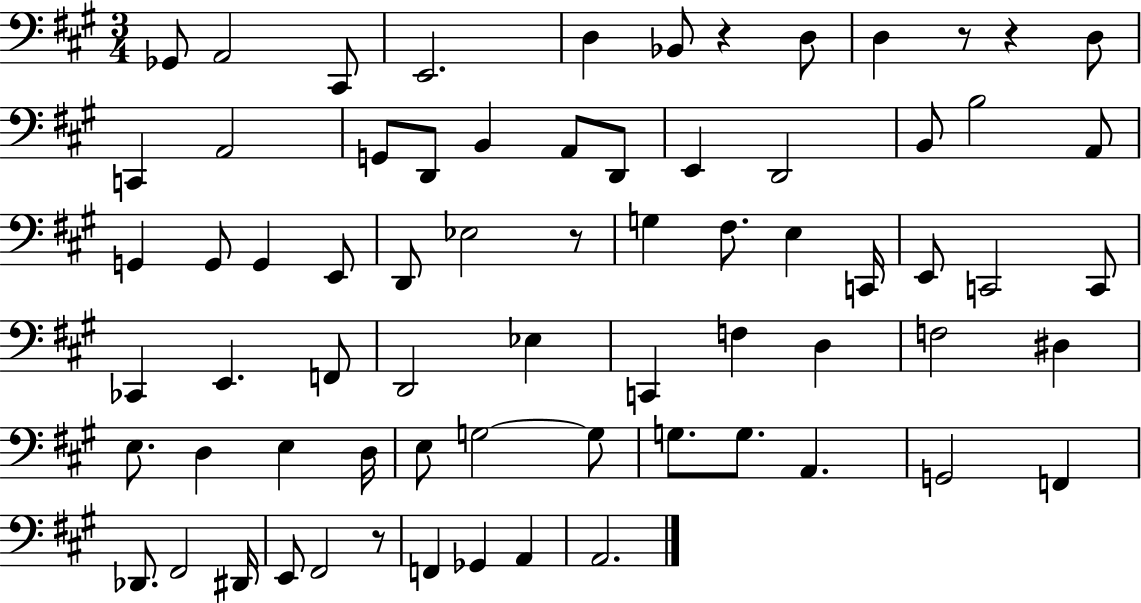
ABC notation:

X:1
T:
M:3/4
L:1/8
K:A clef=bass
_G,, A,,4 C,, | E,,6 | D,2 _B,, z2 D, | D,2 z z2 D, |
=C,,2 A,,4 | =G,, D,, B,,2 A,, D,, | E,,2 D,,4 | B,, B,4 A,, |
=G,,2 =G,, =G,,2 E,, | D,, _E,4 z | =G,2 F,3/2 E,2 =C,,/2 | E,, =C,,4 =C,, |
_C,,2 E,,3 =F,, | D,,4 _E,2 | =C,,2 =F,2 D,2 | =F,4 ^D,2 |
E,3/2 D,2 E,2 D,/2 | E, =G,4- =G, | =G,3/2 =G,3/2 A,,3 | =G,,4 =F,,2 |
_D,,3/2 F,,4 ^D,,/2 | E,, F,,4 z | =F,,2 _G,,2 A,,2 | A,,6 |]